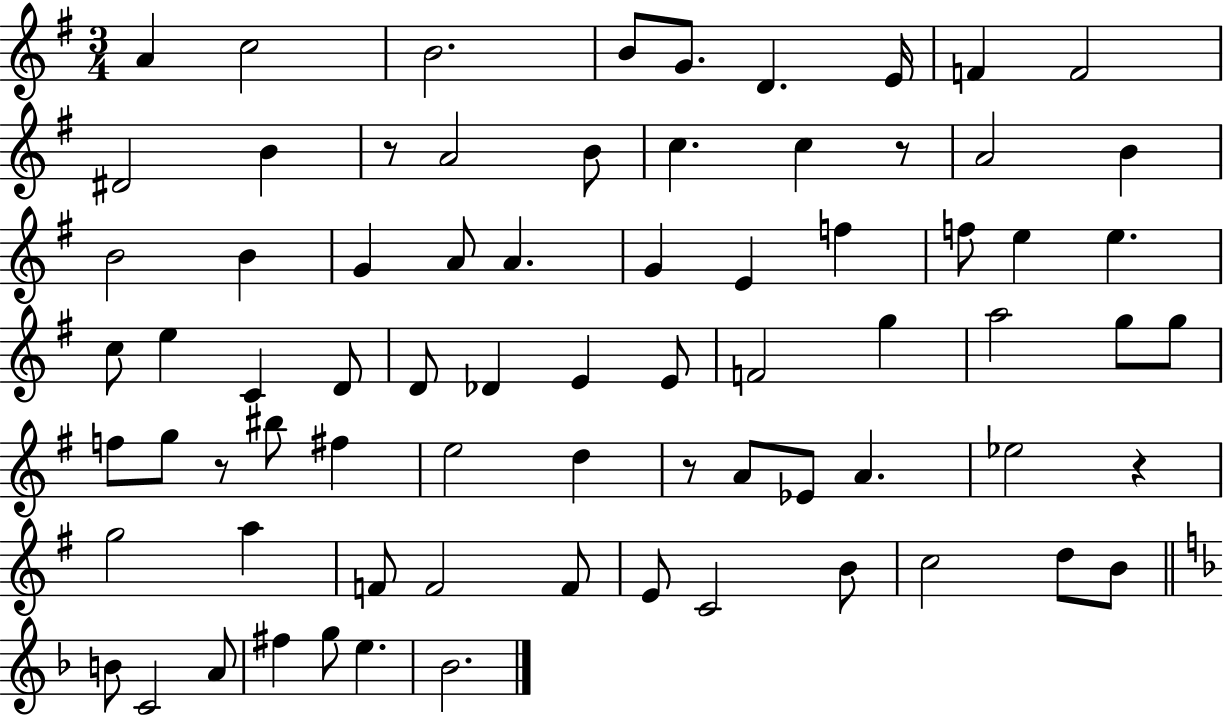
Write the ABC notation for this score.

X:1
T:
M:3/4
L:1/8
K:G
A2 c4 | B6 | B G3/2 D3 E/2 | =F2 =F4 |
^D4 B2 | z A4 B | c3 c2 z | A4 B2 |
B4 B2 | G2 A A3 | G2 E2 =f2 | =f e2 e3 |
c e2 C2 D | D _D2 E2 E | =F4 g2 | a4 g g |
=f g z ^b ^f2 | e4 d2 | z A _E A3 | _e4 z2 |
g4 a2 | =F =F4 =F | E C4 B | c4 d B ||
K:F
=B C4 A | ^f2 g e3 | B6 |]